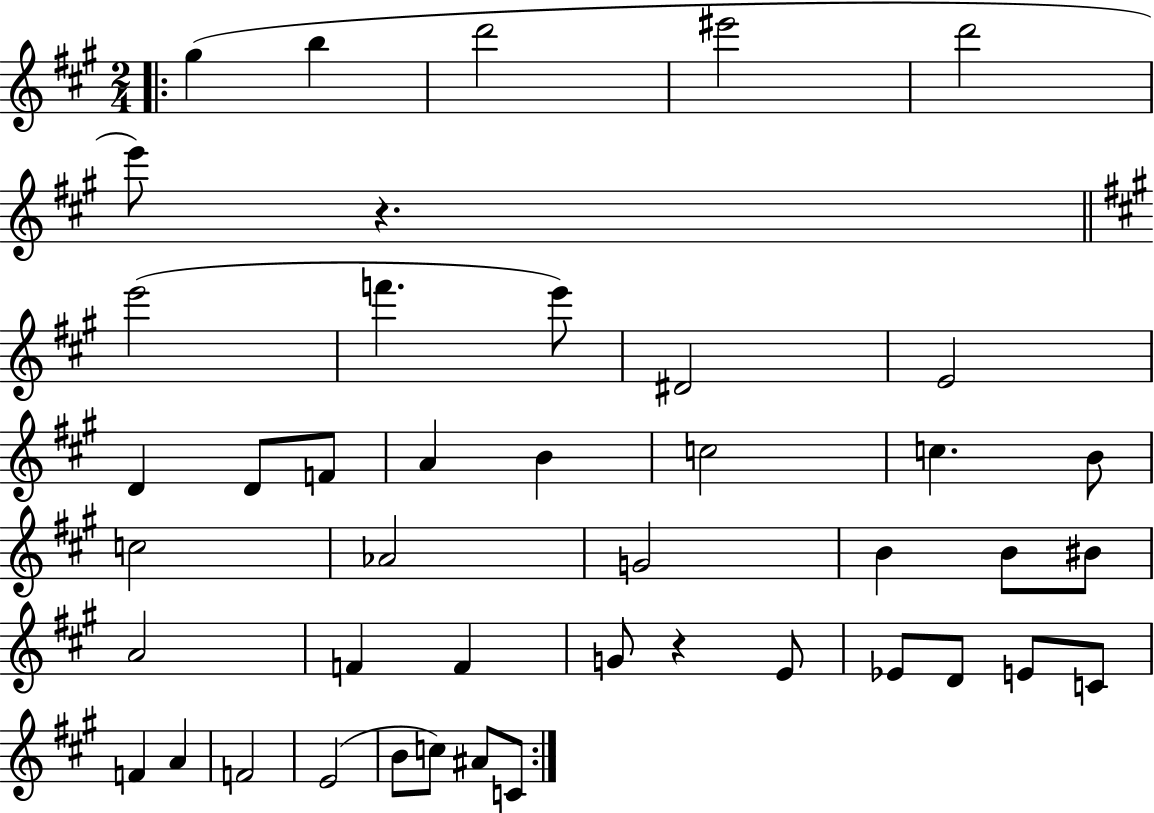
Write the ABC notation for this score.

X:1
T:
M:2/4
L:1/8
K:A
|: (g2 b2 | d'4 | ^e'4 | d'4 |
e') z3 ||
K:A
(e'4 | =f'3 e') | ^D4 | E4 |
D2 D =F | A2 B2 | =c4 | =c3 B |
=c4 | _A4 | =G4 | B2 B ^B |
A4 | =F2 =F2 | =G z2 E | _E D =E =C |
=F2 A2 | =F4 | (E4 | B =c) ^A =C :|